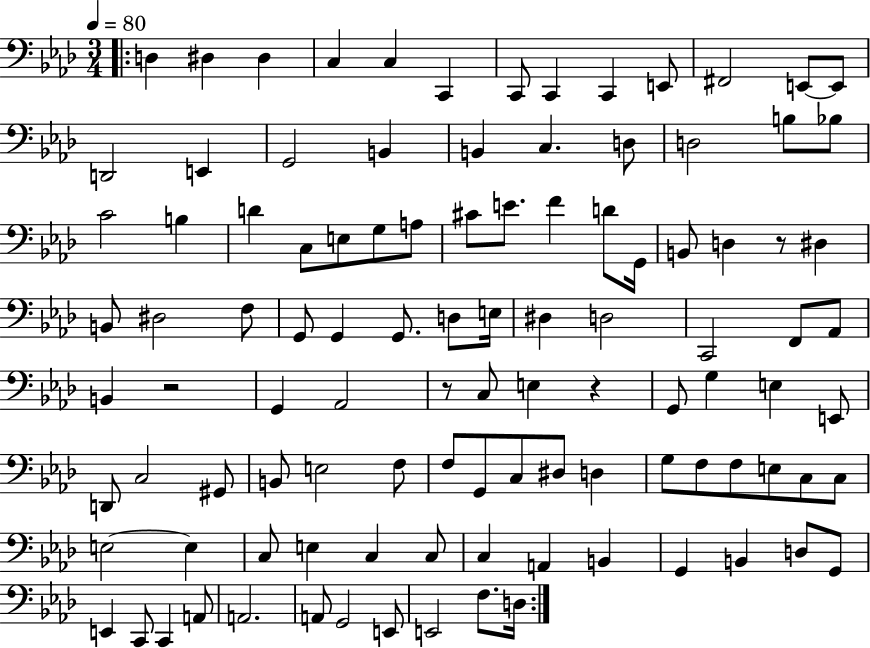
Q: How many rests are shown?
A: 4